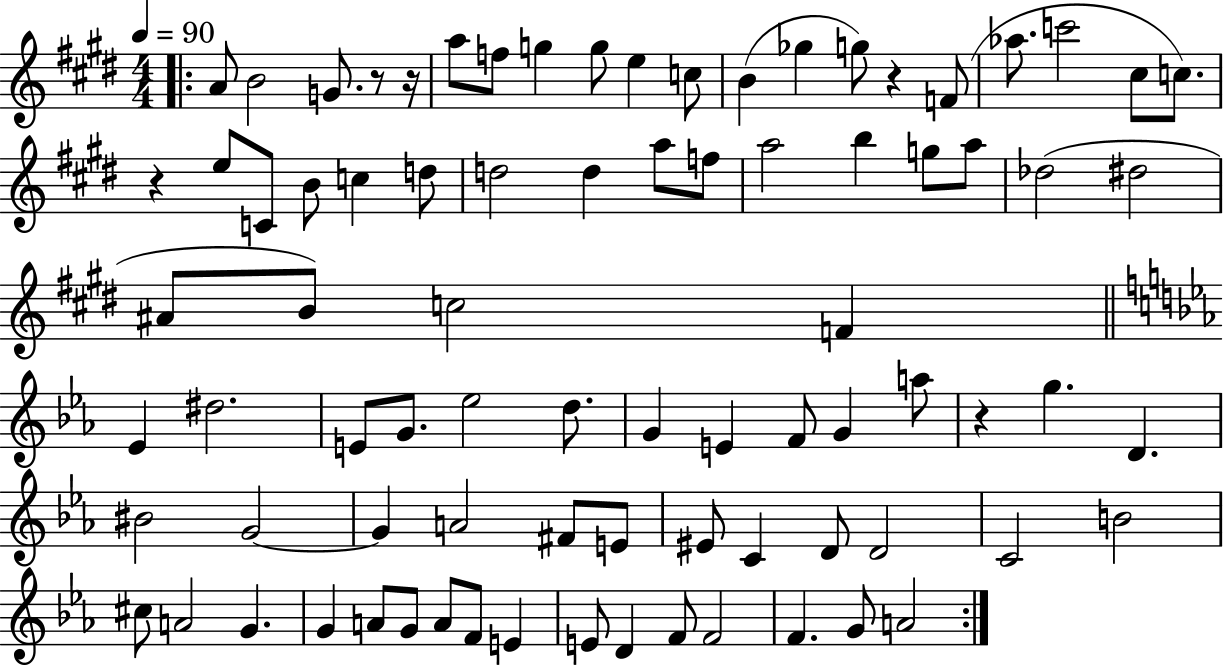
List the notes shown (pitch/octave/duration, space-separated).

A4/e B4/h G4/e. R/e R/s A5/e F5/e G5/q G5/e E5/q C5/e B4/q Gb5/q G5/e R/q F4/e Ab5/e. C6/h C#5/e C5/e. R/q E5/e C4/e B4/e C5/q D5/e D5/h D5/q A5/e F5/e A5/h B5/q G5/e A5/e Db5/h D#5/h A#4/e B4/e C5/h F4/q Eb4/q D#5/h. E4/e G4/e. Eb5/h D5/e. G4/q E4/q F4/e G4/q A5/e R/q G5/q. D4/q. B#4/h G4/h G4/q A4/h F#4/e E4/e E#4/e C4/q D4/e D4/h C4/h B4/h C#5/e A4/h G4/q. G4/q A4/e G4/e A4/e F4/e E4/q E4/e D4/q F4/e F4/h F4/q. G4/e A4/h